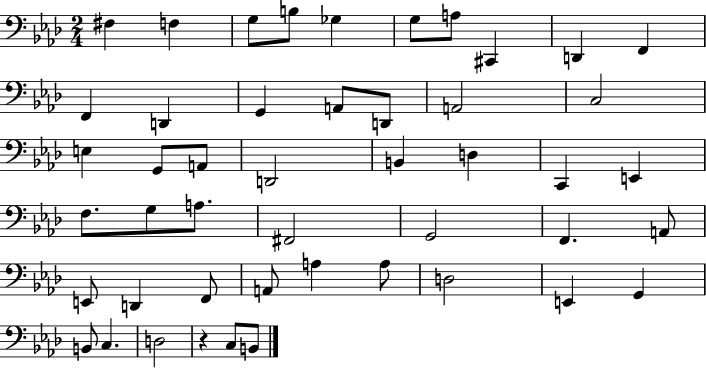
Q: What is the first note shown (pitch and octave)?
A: F#3